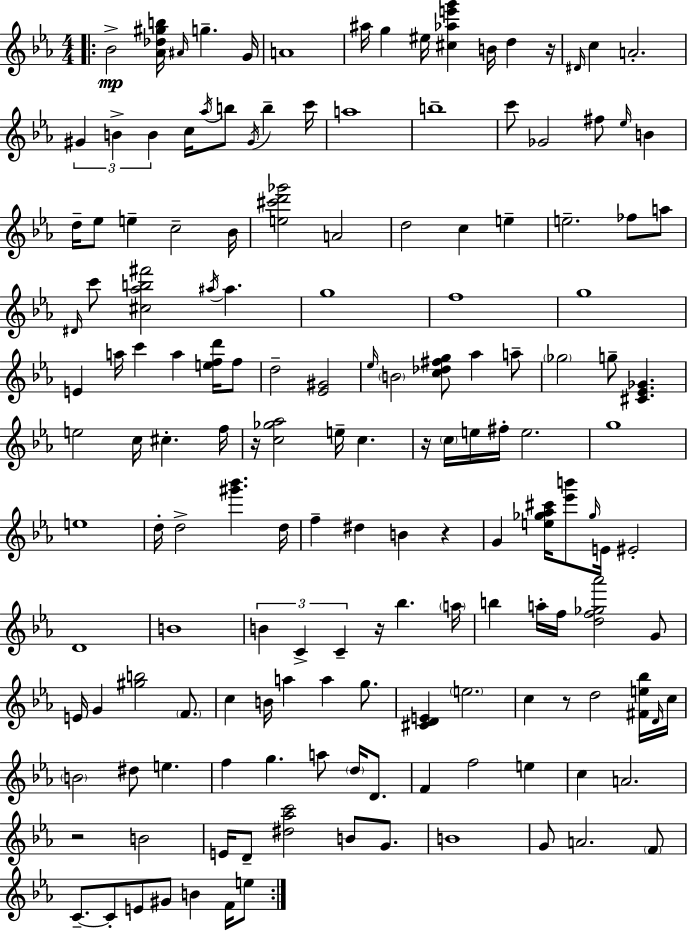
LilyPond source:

{
  \clef treble
  \numericTimeSignature
  \time 4/4
  \key ees \major
  \repeat volta 2 { \bar ".|:" bes'2->\mp <aes' des'' gis'' b''>16 \grace { ais'16 } g''4.-- g'16 | a'1 | ais''16 g''4 eis''16 <cis'' aes'' e''' g'''>4 b'16 d''4 r16 | \grace { dis'16 } c''4 a'2.-. | \break \tuplet 3/2 { gis'4 b'4-> b'4 } c''16 \acciaccatura { aes''16 } b''8 \acciaccatura { gis'16 } b''4-- c'''16 | a''1 | b''1-- | c'''8 ges'2 fis''8 \grace { ees''16 } b'4 | \break d''16-- ees''8 e''4-- c''2-- bes'16 | <e'' cis''' d''' ges'''>2 a'2 | d''2 c''4 e''4-- | e''2.-- fes''8 a''8 | \break \grace { dis'16 } c'''8 <cis'' aes'' b'' fis'''>2 \acciaccatura { ais''16 } ais''4. | g''1 | f''1 | g''1 | \break e'4 a''16 c'''4 a''4 <e'' f'' d'''>16 f''8 | d''2-- <ees' gis'>2 | \grace { ees''16 } \parenthesize b'2 <c'' des'' fis'' g''>8 aes''4 a''8-- | \parenthesize ges''2 g''8-- <cis' ees' ges'>4. | \break e''2 c''16 cis''4.-. f''16 | r16 <c'' ges'' aes''>2 e''16-- c''4. | r16 \parenthesize c''16 e''16 fis''16-. e''2. | g''1 | \break e''1 | d''16-. d''2-> <gis''' bes'''>4. d''16 | f''4-- dis''4 b'4 r4 | g'4 <e'' ges'' aes'' cis'''>16 <ees''' b'''>8 \grace { ges''16 } e'16 eis'2-. | \break d'1 | b'1 | \tuplet 3/2 { b'4 c'4-> c'4-- } r16 bes''4. \parenthesize a''16 | b''4 a''16-. f''16 <d'' f'' ges'' aes'''>2 g'8 | \break e'16 g'4 <gis'' b''>2 \parenthesize f'8. | c''4 b'16 a''4 a''4 g''8. | <cis' d' e'>4 \parenthesize e''2. | c''4 r8 d''2 <fis' e'' bes''>16 \grace { d'16 } c''16 | \break \parenthesize b'2 dis''8 e''4. | f''4 g''4. a''8 \parenthesize d''16 d'8. | f'4 f''2 e''4 | c''4 a'2. | \break r2 b'2 | e'16 d'8-- <dis'' aes'' c'''>2 b'8 g'8. | b'1 | g'8 a'2. \parenthesize f'8 | \break c'8.--~ c'8-. e'8 gis'8 b'4 f'16 e''8 | }
}